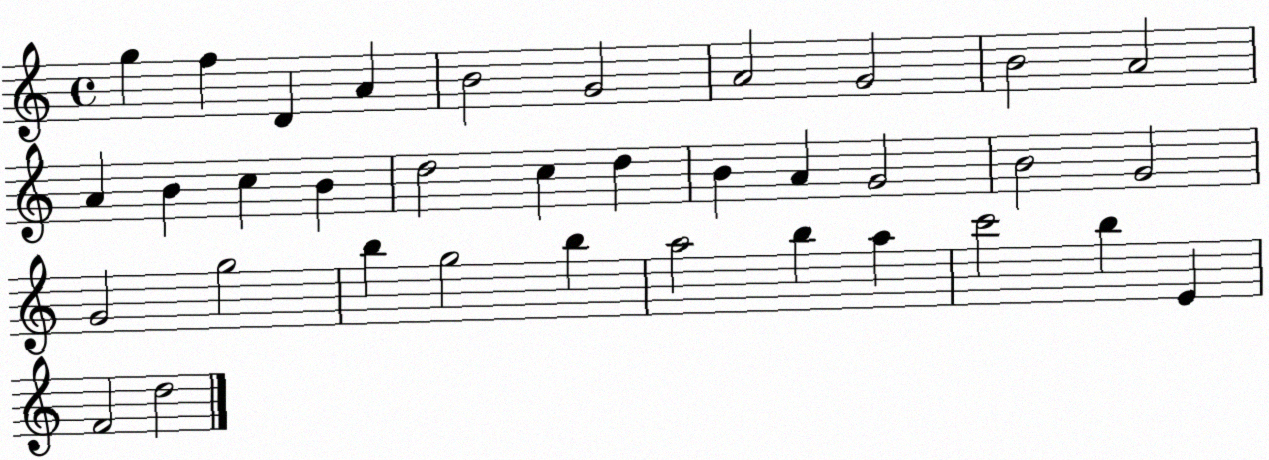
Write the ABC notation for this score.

X:1
T:
M:C
L:1/8
K:C
g2 f2 D2 A2 | B4 G4 | A4 G4 | B4 A4 |
A2 B2 c2 B2 | d4 c2 d2 | B2 A2 G4 | B4 G4 |
G4 g4 | b2 g4 b2 | a4 b2 a2 | c'4 b2 E2 |
F4 d4 |]